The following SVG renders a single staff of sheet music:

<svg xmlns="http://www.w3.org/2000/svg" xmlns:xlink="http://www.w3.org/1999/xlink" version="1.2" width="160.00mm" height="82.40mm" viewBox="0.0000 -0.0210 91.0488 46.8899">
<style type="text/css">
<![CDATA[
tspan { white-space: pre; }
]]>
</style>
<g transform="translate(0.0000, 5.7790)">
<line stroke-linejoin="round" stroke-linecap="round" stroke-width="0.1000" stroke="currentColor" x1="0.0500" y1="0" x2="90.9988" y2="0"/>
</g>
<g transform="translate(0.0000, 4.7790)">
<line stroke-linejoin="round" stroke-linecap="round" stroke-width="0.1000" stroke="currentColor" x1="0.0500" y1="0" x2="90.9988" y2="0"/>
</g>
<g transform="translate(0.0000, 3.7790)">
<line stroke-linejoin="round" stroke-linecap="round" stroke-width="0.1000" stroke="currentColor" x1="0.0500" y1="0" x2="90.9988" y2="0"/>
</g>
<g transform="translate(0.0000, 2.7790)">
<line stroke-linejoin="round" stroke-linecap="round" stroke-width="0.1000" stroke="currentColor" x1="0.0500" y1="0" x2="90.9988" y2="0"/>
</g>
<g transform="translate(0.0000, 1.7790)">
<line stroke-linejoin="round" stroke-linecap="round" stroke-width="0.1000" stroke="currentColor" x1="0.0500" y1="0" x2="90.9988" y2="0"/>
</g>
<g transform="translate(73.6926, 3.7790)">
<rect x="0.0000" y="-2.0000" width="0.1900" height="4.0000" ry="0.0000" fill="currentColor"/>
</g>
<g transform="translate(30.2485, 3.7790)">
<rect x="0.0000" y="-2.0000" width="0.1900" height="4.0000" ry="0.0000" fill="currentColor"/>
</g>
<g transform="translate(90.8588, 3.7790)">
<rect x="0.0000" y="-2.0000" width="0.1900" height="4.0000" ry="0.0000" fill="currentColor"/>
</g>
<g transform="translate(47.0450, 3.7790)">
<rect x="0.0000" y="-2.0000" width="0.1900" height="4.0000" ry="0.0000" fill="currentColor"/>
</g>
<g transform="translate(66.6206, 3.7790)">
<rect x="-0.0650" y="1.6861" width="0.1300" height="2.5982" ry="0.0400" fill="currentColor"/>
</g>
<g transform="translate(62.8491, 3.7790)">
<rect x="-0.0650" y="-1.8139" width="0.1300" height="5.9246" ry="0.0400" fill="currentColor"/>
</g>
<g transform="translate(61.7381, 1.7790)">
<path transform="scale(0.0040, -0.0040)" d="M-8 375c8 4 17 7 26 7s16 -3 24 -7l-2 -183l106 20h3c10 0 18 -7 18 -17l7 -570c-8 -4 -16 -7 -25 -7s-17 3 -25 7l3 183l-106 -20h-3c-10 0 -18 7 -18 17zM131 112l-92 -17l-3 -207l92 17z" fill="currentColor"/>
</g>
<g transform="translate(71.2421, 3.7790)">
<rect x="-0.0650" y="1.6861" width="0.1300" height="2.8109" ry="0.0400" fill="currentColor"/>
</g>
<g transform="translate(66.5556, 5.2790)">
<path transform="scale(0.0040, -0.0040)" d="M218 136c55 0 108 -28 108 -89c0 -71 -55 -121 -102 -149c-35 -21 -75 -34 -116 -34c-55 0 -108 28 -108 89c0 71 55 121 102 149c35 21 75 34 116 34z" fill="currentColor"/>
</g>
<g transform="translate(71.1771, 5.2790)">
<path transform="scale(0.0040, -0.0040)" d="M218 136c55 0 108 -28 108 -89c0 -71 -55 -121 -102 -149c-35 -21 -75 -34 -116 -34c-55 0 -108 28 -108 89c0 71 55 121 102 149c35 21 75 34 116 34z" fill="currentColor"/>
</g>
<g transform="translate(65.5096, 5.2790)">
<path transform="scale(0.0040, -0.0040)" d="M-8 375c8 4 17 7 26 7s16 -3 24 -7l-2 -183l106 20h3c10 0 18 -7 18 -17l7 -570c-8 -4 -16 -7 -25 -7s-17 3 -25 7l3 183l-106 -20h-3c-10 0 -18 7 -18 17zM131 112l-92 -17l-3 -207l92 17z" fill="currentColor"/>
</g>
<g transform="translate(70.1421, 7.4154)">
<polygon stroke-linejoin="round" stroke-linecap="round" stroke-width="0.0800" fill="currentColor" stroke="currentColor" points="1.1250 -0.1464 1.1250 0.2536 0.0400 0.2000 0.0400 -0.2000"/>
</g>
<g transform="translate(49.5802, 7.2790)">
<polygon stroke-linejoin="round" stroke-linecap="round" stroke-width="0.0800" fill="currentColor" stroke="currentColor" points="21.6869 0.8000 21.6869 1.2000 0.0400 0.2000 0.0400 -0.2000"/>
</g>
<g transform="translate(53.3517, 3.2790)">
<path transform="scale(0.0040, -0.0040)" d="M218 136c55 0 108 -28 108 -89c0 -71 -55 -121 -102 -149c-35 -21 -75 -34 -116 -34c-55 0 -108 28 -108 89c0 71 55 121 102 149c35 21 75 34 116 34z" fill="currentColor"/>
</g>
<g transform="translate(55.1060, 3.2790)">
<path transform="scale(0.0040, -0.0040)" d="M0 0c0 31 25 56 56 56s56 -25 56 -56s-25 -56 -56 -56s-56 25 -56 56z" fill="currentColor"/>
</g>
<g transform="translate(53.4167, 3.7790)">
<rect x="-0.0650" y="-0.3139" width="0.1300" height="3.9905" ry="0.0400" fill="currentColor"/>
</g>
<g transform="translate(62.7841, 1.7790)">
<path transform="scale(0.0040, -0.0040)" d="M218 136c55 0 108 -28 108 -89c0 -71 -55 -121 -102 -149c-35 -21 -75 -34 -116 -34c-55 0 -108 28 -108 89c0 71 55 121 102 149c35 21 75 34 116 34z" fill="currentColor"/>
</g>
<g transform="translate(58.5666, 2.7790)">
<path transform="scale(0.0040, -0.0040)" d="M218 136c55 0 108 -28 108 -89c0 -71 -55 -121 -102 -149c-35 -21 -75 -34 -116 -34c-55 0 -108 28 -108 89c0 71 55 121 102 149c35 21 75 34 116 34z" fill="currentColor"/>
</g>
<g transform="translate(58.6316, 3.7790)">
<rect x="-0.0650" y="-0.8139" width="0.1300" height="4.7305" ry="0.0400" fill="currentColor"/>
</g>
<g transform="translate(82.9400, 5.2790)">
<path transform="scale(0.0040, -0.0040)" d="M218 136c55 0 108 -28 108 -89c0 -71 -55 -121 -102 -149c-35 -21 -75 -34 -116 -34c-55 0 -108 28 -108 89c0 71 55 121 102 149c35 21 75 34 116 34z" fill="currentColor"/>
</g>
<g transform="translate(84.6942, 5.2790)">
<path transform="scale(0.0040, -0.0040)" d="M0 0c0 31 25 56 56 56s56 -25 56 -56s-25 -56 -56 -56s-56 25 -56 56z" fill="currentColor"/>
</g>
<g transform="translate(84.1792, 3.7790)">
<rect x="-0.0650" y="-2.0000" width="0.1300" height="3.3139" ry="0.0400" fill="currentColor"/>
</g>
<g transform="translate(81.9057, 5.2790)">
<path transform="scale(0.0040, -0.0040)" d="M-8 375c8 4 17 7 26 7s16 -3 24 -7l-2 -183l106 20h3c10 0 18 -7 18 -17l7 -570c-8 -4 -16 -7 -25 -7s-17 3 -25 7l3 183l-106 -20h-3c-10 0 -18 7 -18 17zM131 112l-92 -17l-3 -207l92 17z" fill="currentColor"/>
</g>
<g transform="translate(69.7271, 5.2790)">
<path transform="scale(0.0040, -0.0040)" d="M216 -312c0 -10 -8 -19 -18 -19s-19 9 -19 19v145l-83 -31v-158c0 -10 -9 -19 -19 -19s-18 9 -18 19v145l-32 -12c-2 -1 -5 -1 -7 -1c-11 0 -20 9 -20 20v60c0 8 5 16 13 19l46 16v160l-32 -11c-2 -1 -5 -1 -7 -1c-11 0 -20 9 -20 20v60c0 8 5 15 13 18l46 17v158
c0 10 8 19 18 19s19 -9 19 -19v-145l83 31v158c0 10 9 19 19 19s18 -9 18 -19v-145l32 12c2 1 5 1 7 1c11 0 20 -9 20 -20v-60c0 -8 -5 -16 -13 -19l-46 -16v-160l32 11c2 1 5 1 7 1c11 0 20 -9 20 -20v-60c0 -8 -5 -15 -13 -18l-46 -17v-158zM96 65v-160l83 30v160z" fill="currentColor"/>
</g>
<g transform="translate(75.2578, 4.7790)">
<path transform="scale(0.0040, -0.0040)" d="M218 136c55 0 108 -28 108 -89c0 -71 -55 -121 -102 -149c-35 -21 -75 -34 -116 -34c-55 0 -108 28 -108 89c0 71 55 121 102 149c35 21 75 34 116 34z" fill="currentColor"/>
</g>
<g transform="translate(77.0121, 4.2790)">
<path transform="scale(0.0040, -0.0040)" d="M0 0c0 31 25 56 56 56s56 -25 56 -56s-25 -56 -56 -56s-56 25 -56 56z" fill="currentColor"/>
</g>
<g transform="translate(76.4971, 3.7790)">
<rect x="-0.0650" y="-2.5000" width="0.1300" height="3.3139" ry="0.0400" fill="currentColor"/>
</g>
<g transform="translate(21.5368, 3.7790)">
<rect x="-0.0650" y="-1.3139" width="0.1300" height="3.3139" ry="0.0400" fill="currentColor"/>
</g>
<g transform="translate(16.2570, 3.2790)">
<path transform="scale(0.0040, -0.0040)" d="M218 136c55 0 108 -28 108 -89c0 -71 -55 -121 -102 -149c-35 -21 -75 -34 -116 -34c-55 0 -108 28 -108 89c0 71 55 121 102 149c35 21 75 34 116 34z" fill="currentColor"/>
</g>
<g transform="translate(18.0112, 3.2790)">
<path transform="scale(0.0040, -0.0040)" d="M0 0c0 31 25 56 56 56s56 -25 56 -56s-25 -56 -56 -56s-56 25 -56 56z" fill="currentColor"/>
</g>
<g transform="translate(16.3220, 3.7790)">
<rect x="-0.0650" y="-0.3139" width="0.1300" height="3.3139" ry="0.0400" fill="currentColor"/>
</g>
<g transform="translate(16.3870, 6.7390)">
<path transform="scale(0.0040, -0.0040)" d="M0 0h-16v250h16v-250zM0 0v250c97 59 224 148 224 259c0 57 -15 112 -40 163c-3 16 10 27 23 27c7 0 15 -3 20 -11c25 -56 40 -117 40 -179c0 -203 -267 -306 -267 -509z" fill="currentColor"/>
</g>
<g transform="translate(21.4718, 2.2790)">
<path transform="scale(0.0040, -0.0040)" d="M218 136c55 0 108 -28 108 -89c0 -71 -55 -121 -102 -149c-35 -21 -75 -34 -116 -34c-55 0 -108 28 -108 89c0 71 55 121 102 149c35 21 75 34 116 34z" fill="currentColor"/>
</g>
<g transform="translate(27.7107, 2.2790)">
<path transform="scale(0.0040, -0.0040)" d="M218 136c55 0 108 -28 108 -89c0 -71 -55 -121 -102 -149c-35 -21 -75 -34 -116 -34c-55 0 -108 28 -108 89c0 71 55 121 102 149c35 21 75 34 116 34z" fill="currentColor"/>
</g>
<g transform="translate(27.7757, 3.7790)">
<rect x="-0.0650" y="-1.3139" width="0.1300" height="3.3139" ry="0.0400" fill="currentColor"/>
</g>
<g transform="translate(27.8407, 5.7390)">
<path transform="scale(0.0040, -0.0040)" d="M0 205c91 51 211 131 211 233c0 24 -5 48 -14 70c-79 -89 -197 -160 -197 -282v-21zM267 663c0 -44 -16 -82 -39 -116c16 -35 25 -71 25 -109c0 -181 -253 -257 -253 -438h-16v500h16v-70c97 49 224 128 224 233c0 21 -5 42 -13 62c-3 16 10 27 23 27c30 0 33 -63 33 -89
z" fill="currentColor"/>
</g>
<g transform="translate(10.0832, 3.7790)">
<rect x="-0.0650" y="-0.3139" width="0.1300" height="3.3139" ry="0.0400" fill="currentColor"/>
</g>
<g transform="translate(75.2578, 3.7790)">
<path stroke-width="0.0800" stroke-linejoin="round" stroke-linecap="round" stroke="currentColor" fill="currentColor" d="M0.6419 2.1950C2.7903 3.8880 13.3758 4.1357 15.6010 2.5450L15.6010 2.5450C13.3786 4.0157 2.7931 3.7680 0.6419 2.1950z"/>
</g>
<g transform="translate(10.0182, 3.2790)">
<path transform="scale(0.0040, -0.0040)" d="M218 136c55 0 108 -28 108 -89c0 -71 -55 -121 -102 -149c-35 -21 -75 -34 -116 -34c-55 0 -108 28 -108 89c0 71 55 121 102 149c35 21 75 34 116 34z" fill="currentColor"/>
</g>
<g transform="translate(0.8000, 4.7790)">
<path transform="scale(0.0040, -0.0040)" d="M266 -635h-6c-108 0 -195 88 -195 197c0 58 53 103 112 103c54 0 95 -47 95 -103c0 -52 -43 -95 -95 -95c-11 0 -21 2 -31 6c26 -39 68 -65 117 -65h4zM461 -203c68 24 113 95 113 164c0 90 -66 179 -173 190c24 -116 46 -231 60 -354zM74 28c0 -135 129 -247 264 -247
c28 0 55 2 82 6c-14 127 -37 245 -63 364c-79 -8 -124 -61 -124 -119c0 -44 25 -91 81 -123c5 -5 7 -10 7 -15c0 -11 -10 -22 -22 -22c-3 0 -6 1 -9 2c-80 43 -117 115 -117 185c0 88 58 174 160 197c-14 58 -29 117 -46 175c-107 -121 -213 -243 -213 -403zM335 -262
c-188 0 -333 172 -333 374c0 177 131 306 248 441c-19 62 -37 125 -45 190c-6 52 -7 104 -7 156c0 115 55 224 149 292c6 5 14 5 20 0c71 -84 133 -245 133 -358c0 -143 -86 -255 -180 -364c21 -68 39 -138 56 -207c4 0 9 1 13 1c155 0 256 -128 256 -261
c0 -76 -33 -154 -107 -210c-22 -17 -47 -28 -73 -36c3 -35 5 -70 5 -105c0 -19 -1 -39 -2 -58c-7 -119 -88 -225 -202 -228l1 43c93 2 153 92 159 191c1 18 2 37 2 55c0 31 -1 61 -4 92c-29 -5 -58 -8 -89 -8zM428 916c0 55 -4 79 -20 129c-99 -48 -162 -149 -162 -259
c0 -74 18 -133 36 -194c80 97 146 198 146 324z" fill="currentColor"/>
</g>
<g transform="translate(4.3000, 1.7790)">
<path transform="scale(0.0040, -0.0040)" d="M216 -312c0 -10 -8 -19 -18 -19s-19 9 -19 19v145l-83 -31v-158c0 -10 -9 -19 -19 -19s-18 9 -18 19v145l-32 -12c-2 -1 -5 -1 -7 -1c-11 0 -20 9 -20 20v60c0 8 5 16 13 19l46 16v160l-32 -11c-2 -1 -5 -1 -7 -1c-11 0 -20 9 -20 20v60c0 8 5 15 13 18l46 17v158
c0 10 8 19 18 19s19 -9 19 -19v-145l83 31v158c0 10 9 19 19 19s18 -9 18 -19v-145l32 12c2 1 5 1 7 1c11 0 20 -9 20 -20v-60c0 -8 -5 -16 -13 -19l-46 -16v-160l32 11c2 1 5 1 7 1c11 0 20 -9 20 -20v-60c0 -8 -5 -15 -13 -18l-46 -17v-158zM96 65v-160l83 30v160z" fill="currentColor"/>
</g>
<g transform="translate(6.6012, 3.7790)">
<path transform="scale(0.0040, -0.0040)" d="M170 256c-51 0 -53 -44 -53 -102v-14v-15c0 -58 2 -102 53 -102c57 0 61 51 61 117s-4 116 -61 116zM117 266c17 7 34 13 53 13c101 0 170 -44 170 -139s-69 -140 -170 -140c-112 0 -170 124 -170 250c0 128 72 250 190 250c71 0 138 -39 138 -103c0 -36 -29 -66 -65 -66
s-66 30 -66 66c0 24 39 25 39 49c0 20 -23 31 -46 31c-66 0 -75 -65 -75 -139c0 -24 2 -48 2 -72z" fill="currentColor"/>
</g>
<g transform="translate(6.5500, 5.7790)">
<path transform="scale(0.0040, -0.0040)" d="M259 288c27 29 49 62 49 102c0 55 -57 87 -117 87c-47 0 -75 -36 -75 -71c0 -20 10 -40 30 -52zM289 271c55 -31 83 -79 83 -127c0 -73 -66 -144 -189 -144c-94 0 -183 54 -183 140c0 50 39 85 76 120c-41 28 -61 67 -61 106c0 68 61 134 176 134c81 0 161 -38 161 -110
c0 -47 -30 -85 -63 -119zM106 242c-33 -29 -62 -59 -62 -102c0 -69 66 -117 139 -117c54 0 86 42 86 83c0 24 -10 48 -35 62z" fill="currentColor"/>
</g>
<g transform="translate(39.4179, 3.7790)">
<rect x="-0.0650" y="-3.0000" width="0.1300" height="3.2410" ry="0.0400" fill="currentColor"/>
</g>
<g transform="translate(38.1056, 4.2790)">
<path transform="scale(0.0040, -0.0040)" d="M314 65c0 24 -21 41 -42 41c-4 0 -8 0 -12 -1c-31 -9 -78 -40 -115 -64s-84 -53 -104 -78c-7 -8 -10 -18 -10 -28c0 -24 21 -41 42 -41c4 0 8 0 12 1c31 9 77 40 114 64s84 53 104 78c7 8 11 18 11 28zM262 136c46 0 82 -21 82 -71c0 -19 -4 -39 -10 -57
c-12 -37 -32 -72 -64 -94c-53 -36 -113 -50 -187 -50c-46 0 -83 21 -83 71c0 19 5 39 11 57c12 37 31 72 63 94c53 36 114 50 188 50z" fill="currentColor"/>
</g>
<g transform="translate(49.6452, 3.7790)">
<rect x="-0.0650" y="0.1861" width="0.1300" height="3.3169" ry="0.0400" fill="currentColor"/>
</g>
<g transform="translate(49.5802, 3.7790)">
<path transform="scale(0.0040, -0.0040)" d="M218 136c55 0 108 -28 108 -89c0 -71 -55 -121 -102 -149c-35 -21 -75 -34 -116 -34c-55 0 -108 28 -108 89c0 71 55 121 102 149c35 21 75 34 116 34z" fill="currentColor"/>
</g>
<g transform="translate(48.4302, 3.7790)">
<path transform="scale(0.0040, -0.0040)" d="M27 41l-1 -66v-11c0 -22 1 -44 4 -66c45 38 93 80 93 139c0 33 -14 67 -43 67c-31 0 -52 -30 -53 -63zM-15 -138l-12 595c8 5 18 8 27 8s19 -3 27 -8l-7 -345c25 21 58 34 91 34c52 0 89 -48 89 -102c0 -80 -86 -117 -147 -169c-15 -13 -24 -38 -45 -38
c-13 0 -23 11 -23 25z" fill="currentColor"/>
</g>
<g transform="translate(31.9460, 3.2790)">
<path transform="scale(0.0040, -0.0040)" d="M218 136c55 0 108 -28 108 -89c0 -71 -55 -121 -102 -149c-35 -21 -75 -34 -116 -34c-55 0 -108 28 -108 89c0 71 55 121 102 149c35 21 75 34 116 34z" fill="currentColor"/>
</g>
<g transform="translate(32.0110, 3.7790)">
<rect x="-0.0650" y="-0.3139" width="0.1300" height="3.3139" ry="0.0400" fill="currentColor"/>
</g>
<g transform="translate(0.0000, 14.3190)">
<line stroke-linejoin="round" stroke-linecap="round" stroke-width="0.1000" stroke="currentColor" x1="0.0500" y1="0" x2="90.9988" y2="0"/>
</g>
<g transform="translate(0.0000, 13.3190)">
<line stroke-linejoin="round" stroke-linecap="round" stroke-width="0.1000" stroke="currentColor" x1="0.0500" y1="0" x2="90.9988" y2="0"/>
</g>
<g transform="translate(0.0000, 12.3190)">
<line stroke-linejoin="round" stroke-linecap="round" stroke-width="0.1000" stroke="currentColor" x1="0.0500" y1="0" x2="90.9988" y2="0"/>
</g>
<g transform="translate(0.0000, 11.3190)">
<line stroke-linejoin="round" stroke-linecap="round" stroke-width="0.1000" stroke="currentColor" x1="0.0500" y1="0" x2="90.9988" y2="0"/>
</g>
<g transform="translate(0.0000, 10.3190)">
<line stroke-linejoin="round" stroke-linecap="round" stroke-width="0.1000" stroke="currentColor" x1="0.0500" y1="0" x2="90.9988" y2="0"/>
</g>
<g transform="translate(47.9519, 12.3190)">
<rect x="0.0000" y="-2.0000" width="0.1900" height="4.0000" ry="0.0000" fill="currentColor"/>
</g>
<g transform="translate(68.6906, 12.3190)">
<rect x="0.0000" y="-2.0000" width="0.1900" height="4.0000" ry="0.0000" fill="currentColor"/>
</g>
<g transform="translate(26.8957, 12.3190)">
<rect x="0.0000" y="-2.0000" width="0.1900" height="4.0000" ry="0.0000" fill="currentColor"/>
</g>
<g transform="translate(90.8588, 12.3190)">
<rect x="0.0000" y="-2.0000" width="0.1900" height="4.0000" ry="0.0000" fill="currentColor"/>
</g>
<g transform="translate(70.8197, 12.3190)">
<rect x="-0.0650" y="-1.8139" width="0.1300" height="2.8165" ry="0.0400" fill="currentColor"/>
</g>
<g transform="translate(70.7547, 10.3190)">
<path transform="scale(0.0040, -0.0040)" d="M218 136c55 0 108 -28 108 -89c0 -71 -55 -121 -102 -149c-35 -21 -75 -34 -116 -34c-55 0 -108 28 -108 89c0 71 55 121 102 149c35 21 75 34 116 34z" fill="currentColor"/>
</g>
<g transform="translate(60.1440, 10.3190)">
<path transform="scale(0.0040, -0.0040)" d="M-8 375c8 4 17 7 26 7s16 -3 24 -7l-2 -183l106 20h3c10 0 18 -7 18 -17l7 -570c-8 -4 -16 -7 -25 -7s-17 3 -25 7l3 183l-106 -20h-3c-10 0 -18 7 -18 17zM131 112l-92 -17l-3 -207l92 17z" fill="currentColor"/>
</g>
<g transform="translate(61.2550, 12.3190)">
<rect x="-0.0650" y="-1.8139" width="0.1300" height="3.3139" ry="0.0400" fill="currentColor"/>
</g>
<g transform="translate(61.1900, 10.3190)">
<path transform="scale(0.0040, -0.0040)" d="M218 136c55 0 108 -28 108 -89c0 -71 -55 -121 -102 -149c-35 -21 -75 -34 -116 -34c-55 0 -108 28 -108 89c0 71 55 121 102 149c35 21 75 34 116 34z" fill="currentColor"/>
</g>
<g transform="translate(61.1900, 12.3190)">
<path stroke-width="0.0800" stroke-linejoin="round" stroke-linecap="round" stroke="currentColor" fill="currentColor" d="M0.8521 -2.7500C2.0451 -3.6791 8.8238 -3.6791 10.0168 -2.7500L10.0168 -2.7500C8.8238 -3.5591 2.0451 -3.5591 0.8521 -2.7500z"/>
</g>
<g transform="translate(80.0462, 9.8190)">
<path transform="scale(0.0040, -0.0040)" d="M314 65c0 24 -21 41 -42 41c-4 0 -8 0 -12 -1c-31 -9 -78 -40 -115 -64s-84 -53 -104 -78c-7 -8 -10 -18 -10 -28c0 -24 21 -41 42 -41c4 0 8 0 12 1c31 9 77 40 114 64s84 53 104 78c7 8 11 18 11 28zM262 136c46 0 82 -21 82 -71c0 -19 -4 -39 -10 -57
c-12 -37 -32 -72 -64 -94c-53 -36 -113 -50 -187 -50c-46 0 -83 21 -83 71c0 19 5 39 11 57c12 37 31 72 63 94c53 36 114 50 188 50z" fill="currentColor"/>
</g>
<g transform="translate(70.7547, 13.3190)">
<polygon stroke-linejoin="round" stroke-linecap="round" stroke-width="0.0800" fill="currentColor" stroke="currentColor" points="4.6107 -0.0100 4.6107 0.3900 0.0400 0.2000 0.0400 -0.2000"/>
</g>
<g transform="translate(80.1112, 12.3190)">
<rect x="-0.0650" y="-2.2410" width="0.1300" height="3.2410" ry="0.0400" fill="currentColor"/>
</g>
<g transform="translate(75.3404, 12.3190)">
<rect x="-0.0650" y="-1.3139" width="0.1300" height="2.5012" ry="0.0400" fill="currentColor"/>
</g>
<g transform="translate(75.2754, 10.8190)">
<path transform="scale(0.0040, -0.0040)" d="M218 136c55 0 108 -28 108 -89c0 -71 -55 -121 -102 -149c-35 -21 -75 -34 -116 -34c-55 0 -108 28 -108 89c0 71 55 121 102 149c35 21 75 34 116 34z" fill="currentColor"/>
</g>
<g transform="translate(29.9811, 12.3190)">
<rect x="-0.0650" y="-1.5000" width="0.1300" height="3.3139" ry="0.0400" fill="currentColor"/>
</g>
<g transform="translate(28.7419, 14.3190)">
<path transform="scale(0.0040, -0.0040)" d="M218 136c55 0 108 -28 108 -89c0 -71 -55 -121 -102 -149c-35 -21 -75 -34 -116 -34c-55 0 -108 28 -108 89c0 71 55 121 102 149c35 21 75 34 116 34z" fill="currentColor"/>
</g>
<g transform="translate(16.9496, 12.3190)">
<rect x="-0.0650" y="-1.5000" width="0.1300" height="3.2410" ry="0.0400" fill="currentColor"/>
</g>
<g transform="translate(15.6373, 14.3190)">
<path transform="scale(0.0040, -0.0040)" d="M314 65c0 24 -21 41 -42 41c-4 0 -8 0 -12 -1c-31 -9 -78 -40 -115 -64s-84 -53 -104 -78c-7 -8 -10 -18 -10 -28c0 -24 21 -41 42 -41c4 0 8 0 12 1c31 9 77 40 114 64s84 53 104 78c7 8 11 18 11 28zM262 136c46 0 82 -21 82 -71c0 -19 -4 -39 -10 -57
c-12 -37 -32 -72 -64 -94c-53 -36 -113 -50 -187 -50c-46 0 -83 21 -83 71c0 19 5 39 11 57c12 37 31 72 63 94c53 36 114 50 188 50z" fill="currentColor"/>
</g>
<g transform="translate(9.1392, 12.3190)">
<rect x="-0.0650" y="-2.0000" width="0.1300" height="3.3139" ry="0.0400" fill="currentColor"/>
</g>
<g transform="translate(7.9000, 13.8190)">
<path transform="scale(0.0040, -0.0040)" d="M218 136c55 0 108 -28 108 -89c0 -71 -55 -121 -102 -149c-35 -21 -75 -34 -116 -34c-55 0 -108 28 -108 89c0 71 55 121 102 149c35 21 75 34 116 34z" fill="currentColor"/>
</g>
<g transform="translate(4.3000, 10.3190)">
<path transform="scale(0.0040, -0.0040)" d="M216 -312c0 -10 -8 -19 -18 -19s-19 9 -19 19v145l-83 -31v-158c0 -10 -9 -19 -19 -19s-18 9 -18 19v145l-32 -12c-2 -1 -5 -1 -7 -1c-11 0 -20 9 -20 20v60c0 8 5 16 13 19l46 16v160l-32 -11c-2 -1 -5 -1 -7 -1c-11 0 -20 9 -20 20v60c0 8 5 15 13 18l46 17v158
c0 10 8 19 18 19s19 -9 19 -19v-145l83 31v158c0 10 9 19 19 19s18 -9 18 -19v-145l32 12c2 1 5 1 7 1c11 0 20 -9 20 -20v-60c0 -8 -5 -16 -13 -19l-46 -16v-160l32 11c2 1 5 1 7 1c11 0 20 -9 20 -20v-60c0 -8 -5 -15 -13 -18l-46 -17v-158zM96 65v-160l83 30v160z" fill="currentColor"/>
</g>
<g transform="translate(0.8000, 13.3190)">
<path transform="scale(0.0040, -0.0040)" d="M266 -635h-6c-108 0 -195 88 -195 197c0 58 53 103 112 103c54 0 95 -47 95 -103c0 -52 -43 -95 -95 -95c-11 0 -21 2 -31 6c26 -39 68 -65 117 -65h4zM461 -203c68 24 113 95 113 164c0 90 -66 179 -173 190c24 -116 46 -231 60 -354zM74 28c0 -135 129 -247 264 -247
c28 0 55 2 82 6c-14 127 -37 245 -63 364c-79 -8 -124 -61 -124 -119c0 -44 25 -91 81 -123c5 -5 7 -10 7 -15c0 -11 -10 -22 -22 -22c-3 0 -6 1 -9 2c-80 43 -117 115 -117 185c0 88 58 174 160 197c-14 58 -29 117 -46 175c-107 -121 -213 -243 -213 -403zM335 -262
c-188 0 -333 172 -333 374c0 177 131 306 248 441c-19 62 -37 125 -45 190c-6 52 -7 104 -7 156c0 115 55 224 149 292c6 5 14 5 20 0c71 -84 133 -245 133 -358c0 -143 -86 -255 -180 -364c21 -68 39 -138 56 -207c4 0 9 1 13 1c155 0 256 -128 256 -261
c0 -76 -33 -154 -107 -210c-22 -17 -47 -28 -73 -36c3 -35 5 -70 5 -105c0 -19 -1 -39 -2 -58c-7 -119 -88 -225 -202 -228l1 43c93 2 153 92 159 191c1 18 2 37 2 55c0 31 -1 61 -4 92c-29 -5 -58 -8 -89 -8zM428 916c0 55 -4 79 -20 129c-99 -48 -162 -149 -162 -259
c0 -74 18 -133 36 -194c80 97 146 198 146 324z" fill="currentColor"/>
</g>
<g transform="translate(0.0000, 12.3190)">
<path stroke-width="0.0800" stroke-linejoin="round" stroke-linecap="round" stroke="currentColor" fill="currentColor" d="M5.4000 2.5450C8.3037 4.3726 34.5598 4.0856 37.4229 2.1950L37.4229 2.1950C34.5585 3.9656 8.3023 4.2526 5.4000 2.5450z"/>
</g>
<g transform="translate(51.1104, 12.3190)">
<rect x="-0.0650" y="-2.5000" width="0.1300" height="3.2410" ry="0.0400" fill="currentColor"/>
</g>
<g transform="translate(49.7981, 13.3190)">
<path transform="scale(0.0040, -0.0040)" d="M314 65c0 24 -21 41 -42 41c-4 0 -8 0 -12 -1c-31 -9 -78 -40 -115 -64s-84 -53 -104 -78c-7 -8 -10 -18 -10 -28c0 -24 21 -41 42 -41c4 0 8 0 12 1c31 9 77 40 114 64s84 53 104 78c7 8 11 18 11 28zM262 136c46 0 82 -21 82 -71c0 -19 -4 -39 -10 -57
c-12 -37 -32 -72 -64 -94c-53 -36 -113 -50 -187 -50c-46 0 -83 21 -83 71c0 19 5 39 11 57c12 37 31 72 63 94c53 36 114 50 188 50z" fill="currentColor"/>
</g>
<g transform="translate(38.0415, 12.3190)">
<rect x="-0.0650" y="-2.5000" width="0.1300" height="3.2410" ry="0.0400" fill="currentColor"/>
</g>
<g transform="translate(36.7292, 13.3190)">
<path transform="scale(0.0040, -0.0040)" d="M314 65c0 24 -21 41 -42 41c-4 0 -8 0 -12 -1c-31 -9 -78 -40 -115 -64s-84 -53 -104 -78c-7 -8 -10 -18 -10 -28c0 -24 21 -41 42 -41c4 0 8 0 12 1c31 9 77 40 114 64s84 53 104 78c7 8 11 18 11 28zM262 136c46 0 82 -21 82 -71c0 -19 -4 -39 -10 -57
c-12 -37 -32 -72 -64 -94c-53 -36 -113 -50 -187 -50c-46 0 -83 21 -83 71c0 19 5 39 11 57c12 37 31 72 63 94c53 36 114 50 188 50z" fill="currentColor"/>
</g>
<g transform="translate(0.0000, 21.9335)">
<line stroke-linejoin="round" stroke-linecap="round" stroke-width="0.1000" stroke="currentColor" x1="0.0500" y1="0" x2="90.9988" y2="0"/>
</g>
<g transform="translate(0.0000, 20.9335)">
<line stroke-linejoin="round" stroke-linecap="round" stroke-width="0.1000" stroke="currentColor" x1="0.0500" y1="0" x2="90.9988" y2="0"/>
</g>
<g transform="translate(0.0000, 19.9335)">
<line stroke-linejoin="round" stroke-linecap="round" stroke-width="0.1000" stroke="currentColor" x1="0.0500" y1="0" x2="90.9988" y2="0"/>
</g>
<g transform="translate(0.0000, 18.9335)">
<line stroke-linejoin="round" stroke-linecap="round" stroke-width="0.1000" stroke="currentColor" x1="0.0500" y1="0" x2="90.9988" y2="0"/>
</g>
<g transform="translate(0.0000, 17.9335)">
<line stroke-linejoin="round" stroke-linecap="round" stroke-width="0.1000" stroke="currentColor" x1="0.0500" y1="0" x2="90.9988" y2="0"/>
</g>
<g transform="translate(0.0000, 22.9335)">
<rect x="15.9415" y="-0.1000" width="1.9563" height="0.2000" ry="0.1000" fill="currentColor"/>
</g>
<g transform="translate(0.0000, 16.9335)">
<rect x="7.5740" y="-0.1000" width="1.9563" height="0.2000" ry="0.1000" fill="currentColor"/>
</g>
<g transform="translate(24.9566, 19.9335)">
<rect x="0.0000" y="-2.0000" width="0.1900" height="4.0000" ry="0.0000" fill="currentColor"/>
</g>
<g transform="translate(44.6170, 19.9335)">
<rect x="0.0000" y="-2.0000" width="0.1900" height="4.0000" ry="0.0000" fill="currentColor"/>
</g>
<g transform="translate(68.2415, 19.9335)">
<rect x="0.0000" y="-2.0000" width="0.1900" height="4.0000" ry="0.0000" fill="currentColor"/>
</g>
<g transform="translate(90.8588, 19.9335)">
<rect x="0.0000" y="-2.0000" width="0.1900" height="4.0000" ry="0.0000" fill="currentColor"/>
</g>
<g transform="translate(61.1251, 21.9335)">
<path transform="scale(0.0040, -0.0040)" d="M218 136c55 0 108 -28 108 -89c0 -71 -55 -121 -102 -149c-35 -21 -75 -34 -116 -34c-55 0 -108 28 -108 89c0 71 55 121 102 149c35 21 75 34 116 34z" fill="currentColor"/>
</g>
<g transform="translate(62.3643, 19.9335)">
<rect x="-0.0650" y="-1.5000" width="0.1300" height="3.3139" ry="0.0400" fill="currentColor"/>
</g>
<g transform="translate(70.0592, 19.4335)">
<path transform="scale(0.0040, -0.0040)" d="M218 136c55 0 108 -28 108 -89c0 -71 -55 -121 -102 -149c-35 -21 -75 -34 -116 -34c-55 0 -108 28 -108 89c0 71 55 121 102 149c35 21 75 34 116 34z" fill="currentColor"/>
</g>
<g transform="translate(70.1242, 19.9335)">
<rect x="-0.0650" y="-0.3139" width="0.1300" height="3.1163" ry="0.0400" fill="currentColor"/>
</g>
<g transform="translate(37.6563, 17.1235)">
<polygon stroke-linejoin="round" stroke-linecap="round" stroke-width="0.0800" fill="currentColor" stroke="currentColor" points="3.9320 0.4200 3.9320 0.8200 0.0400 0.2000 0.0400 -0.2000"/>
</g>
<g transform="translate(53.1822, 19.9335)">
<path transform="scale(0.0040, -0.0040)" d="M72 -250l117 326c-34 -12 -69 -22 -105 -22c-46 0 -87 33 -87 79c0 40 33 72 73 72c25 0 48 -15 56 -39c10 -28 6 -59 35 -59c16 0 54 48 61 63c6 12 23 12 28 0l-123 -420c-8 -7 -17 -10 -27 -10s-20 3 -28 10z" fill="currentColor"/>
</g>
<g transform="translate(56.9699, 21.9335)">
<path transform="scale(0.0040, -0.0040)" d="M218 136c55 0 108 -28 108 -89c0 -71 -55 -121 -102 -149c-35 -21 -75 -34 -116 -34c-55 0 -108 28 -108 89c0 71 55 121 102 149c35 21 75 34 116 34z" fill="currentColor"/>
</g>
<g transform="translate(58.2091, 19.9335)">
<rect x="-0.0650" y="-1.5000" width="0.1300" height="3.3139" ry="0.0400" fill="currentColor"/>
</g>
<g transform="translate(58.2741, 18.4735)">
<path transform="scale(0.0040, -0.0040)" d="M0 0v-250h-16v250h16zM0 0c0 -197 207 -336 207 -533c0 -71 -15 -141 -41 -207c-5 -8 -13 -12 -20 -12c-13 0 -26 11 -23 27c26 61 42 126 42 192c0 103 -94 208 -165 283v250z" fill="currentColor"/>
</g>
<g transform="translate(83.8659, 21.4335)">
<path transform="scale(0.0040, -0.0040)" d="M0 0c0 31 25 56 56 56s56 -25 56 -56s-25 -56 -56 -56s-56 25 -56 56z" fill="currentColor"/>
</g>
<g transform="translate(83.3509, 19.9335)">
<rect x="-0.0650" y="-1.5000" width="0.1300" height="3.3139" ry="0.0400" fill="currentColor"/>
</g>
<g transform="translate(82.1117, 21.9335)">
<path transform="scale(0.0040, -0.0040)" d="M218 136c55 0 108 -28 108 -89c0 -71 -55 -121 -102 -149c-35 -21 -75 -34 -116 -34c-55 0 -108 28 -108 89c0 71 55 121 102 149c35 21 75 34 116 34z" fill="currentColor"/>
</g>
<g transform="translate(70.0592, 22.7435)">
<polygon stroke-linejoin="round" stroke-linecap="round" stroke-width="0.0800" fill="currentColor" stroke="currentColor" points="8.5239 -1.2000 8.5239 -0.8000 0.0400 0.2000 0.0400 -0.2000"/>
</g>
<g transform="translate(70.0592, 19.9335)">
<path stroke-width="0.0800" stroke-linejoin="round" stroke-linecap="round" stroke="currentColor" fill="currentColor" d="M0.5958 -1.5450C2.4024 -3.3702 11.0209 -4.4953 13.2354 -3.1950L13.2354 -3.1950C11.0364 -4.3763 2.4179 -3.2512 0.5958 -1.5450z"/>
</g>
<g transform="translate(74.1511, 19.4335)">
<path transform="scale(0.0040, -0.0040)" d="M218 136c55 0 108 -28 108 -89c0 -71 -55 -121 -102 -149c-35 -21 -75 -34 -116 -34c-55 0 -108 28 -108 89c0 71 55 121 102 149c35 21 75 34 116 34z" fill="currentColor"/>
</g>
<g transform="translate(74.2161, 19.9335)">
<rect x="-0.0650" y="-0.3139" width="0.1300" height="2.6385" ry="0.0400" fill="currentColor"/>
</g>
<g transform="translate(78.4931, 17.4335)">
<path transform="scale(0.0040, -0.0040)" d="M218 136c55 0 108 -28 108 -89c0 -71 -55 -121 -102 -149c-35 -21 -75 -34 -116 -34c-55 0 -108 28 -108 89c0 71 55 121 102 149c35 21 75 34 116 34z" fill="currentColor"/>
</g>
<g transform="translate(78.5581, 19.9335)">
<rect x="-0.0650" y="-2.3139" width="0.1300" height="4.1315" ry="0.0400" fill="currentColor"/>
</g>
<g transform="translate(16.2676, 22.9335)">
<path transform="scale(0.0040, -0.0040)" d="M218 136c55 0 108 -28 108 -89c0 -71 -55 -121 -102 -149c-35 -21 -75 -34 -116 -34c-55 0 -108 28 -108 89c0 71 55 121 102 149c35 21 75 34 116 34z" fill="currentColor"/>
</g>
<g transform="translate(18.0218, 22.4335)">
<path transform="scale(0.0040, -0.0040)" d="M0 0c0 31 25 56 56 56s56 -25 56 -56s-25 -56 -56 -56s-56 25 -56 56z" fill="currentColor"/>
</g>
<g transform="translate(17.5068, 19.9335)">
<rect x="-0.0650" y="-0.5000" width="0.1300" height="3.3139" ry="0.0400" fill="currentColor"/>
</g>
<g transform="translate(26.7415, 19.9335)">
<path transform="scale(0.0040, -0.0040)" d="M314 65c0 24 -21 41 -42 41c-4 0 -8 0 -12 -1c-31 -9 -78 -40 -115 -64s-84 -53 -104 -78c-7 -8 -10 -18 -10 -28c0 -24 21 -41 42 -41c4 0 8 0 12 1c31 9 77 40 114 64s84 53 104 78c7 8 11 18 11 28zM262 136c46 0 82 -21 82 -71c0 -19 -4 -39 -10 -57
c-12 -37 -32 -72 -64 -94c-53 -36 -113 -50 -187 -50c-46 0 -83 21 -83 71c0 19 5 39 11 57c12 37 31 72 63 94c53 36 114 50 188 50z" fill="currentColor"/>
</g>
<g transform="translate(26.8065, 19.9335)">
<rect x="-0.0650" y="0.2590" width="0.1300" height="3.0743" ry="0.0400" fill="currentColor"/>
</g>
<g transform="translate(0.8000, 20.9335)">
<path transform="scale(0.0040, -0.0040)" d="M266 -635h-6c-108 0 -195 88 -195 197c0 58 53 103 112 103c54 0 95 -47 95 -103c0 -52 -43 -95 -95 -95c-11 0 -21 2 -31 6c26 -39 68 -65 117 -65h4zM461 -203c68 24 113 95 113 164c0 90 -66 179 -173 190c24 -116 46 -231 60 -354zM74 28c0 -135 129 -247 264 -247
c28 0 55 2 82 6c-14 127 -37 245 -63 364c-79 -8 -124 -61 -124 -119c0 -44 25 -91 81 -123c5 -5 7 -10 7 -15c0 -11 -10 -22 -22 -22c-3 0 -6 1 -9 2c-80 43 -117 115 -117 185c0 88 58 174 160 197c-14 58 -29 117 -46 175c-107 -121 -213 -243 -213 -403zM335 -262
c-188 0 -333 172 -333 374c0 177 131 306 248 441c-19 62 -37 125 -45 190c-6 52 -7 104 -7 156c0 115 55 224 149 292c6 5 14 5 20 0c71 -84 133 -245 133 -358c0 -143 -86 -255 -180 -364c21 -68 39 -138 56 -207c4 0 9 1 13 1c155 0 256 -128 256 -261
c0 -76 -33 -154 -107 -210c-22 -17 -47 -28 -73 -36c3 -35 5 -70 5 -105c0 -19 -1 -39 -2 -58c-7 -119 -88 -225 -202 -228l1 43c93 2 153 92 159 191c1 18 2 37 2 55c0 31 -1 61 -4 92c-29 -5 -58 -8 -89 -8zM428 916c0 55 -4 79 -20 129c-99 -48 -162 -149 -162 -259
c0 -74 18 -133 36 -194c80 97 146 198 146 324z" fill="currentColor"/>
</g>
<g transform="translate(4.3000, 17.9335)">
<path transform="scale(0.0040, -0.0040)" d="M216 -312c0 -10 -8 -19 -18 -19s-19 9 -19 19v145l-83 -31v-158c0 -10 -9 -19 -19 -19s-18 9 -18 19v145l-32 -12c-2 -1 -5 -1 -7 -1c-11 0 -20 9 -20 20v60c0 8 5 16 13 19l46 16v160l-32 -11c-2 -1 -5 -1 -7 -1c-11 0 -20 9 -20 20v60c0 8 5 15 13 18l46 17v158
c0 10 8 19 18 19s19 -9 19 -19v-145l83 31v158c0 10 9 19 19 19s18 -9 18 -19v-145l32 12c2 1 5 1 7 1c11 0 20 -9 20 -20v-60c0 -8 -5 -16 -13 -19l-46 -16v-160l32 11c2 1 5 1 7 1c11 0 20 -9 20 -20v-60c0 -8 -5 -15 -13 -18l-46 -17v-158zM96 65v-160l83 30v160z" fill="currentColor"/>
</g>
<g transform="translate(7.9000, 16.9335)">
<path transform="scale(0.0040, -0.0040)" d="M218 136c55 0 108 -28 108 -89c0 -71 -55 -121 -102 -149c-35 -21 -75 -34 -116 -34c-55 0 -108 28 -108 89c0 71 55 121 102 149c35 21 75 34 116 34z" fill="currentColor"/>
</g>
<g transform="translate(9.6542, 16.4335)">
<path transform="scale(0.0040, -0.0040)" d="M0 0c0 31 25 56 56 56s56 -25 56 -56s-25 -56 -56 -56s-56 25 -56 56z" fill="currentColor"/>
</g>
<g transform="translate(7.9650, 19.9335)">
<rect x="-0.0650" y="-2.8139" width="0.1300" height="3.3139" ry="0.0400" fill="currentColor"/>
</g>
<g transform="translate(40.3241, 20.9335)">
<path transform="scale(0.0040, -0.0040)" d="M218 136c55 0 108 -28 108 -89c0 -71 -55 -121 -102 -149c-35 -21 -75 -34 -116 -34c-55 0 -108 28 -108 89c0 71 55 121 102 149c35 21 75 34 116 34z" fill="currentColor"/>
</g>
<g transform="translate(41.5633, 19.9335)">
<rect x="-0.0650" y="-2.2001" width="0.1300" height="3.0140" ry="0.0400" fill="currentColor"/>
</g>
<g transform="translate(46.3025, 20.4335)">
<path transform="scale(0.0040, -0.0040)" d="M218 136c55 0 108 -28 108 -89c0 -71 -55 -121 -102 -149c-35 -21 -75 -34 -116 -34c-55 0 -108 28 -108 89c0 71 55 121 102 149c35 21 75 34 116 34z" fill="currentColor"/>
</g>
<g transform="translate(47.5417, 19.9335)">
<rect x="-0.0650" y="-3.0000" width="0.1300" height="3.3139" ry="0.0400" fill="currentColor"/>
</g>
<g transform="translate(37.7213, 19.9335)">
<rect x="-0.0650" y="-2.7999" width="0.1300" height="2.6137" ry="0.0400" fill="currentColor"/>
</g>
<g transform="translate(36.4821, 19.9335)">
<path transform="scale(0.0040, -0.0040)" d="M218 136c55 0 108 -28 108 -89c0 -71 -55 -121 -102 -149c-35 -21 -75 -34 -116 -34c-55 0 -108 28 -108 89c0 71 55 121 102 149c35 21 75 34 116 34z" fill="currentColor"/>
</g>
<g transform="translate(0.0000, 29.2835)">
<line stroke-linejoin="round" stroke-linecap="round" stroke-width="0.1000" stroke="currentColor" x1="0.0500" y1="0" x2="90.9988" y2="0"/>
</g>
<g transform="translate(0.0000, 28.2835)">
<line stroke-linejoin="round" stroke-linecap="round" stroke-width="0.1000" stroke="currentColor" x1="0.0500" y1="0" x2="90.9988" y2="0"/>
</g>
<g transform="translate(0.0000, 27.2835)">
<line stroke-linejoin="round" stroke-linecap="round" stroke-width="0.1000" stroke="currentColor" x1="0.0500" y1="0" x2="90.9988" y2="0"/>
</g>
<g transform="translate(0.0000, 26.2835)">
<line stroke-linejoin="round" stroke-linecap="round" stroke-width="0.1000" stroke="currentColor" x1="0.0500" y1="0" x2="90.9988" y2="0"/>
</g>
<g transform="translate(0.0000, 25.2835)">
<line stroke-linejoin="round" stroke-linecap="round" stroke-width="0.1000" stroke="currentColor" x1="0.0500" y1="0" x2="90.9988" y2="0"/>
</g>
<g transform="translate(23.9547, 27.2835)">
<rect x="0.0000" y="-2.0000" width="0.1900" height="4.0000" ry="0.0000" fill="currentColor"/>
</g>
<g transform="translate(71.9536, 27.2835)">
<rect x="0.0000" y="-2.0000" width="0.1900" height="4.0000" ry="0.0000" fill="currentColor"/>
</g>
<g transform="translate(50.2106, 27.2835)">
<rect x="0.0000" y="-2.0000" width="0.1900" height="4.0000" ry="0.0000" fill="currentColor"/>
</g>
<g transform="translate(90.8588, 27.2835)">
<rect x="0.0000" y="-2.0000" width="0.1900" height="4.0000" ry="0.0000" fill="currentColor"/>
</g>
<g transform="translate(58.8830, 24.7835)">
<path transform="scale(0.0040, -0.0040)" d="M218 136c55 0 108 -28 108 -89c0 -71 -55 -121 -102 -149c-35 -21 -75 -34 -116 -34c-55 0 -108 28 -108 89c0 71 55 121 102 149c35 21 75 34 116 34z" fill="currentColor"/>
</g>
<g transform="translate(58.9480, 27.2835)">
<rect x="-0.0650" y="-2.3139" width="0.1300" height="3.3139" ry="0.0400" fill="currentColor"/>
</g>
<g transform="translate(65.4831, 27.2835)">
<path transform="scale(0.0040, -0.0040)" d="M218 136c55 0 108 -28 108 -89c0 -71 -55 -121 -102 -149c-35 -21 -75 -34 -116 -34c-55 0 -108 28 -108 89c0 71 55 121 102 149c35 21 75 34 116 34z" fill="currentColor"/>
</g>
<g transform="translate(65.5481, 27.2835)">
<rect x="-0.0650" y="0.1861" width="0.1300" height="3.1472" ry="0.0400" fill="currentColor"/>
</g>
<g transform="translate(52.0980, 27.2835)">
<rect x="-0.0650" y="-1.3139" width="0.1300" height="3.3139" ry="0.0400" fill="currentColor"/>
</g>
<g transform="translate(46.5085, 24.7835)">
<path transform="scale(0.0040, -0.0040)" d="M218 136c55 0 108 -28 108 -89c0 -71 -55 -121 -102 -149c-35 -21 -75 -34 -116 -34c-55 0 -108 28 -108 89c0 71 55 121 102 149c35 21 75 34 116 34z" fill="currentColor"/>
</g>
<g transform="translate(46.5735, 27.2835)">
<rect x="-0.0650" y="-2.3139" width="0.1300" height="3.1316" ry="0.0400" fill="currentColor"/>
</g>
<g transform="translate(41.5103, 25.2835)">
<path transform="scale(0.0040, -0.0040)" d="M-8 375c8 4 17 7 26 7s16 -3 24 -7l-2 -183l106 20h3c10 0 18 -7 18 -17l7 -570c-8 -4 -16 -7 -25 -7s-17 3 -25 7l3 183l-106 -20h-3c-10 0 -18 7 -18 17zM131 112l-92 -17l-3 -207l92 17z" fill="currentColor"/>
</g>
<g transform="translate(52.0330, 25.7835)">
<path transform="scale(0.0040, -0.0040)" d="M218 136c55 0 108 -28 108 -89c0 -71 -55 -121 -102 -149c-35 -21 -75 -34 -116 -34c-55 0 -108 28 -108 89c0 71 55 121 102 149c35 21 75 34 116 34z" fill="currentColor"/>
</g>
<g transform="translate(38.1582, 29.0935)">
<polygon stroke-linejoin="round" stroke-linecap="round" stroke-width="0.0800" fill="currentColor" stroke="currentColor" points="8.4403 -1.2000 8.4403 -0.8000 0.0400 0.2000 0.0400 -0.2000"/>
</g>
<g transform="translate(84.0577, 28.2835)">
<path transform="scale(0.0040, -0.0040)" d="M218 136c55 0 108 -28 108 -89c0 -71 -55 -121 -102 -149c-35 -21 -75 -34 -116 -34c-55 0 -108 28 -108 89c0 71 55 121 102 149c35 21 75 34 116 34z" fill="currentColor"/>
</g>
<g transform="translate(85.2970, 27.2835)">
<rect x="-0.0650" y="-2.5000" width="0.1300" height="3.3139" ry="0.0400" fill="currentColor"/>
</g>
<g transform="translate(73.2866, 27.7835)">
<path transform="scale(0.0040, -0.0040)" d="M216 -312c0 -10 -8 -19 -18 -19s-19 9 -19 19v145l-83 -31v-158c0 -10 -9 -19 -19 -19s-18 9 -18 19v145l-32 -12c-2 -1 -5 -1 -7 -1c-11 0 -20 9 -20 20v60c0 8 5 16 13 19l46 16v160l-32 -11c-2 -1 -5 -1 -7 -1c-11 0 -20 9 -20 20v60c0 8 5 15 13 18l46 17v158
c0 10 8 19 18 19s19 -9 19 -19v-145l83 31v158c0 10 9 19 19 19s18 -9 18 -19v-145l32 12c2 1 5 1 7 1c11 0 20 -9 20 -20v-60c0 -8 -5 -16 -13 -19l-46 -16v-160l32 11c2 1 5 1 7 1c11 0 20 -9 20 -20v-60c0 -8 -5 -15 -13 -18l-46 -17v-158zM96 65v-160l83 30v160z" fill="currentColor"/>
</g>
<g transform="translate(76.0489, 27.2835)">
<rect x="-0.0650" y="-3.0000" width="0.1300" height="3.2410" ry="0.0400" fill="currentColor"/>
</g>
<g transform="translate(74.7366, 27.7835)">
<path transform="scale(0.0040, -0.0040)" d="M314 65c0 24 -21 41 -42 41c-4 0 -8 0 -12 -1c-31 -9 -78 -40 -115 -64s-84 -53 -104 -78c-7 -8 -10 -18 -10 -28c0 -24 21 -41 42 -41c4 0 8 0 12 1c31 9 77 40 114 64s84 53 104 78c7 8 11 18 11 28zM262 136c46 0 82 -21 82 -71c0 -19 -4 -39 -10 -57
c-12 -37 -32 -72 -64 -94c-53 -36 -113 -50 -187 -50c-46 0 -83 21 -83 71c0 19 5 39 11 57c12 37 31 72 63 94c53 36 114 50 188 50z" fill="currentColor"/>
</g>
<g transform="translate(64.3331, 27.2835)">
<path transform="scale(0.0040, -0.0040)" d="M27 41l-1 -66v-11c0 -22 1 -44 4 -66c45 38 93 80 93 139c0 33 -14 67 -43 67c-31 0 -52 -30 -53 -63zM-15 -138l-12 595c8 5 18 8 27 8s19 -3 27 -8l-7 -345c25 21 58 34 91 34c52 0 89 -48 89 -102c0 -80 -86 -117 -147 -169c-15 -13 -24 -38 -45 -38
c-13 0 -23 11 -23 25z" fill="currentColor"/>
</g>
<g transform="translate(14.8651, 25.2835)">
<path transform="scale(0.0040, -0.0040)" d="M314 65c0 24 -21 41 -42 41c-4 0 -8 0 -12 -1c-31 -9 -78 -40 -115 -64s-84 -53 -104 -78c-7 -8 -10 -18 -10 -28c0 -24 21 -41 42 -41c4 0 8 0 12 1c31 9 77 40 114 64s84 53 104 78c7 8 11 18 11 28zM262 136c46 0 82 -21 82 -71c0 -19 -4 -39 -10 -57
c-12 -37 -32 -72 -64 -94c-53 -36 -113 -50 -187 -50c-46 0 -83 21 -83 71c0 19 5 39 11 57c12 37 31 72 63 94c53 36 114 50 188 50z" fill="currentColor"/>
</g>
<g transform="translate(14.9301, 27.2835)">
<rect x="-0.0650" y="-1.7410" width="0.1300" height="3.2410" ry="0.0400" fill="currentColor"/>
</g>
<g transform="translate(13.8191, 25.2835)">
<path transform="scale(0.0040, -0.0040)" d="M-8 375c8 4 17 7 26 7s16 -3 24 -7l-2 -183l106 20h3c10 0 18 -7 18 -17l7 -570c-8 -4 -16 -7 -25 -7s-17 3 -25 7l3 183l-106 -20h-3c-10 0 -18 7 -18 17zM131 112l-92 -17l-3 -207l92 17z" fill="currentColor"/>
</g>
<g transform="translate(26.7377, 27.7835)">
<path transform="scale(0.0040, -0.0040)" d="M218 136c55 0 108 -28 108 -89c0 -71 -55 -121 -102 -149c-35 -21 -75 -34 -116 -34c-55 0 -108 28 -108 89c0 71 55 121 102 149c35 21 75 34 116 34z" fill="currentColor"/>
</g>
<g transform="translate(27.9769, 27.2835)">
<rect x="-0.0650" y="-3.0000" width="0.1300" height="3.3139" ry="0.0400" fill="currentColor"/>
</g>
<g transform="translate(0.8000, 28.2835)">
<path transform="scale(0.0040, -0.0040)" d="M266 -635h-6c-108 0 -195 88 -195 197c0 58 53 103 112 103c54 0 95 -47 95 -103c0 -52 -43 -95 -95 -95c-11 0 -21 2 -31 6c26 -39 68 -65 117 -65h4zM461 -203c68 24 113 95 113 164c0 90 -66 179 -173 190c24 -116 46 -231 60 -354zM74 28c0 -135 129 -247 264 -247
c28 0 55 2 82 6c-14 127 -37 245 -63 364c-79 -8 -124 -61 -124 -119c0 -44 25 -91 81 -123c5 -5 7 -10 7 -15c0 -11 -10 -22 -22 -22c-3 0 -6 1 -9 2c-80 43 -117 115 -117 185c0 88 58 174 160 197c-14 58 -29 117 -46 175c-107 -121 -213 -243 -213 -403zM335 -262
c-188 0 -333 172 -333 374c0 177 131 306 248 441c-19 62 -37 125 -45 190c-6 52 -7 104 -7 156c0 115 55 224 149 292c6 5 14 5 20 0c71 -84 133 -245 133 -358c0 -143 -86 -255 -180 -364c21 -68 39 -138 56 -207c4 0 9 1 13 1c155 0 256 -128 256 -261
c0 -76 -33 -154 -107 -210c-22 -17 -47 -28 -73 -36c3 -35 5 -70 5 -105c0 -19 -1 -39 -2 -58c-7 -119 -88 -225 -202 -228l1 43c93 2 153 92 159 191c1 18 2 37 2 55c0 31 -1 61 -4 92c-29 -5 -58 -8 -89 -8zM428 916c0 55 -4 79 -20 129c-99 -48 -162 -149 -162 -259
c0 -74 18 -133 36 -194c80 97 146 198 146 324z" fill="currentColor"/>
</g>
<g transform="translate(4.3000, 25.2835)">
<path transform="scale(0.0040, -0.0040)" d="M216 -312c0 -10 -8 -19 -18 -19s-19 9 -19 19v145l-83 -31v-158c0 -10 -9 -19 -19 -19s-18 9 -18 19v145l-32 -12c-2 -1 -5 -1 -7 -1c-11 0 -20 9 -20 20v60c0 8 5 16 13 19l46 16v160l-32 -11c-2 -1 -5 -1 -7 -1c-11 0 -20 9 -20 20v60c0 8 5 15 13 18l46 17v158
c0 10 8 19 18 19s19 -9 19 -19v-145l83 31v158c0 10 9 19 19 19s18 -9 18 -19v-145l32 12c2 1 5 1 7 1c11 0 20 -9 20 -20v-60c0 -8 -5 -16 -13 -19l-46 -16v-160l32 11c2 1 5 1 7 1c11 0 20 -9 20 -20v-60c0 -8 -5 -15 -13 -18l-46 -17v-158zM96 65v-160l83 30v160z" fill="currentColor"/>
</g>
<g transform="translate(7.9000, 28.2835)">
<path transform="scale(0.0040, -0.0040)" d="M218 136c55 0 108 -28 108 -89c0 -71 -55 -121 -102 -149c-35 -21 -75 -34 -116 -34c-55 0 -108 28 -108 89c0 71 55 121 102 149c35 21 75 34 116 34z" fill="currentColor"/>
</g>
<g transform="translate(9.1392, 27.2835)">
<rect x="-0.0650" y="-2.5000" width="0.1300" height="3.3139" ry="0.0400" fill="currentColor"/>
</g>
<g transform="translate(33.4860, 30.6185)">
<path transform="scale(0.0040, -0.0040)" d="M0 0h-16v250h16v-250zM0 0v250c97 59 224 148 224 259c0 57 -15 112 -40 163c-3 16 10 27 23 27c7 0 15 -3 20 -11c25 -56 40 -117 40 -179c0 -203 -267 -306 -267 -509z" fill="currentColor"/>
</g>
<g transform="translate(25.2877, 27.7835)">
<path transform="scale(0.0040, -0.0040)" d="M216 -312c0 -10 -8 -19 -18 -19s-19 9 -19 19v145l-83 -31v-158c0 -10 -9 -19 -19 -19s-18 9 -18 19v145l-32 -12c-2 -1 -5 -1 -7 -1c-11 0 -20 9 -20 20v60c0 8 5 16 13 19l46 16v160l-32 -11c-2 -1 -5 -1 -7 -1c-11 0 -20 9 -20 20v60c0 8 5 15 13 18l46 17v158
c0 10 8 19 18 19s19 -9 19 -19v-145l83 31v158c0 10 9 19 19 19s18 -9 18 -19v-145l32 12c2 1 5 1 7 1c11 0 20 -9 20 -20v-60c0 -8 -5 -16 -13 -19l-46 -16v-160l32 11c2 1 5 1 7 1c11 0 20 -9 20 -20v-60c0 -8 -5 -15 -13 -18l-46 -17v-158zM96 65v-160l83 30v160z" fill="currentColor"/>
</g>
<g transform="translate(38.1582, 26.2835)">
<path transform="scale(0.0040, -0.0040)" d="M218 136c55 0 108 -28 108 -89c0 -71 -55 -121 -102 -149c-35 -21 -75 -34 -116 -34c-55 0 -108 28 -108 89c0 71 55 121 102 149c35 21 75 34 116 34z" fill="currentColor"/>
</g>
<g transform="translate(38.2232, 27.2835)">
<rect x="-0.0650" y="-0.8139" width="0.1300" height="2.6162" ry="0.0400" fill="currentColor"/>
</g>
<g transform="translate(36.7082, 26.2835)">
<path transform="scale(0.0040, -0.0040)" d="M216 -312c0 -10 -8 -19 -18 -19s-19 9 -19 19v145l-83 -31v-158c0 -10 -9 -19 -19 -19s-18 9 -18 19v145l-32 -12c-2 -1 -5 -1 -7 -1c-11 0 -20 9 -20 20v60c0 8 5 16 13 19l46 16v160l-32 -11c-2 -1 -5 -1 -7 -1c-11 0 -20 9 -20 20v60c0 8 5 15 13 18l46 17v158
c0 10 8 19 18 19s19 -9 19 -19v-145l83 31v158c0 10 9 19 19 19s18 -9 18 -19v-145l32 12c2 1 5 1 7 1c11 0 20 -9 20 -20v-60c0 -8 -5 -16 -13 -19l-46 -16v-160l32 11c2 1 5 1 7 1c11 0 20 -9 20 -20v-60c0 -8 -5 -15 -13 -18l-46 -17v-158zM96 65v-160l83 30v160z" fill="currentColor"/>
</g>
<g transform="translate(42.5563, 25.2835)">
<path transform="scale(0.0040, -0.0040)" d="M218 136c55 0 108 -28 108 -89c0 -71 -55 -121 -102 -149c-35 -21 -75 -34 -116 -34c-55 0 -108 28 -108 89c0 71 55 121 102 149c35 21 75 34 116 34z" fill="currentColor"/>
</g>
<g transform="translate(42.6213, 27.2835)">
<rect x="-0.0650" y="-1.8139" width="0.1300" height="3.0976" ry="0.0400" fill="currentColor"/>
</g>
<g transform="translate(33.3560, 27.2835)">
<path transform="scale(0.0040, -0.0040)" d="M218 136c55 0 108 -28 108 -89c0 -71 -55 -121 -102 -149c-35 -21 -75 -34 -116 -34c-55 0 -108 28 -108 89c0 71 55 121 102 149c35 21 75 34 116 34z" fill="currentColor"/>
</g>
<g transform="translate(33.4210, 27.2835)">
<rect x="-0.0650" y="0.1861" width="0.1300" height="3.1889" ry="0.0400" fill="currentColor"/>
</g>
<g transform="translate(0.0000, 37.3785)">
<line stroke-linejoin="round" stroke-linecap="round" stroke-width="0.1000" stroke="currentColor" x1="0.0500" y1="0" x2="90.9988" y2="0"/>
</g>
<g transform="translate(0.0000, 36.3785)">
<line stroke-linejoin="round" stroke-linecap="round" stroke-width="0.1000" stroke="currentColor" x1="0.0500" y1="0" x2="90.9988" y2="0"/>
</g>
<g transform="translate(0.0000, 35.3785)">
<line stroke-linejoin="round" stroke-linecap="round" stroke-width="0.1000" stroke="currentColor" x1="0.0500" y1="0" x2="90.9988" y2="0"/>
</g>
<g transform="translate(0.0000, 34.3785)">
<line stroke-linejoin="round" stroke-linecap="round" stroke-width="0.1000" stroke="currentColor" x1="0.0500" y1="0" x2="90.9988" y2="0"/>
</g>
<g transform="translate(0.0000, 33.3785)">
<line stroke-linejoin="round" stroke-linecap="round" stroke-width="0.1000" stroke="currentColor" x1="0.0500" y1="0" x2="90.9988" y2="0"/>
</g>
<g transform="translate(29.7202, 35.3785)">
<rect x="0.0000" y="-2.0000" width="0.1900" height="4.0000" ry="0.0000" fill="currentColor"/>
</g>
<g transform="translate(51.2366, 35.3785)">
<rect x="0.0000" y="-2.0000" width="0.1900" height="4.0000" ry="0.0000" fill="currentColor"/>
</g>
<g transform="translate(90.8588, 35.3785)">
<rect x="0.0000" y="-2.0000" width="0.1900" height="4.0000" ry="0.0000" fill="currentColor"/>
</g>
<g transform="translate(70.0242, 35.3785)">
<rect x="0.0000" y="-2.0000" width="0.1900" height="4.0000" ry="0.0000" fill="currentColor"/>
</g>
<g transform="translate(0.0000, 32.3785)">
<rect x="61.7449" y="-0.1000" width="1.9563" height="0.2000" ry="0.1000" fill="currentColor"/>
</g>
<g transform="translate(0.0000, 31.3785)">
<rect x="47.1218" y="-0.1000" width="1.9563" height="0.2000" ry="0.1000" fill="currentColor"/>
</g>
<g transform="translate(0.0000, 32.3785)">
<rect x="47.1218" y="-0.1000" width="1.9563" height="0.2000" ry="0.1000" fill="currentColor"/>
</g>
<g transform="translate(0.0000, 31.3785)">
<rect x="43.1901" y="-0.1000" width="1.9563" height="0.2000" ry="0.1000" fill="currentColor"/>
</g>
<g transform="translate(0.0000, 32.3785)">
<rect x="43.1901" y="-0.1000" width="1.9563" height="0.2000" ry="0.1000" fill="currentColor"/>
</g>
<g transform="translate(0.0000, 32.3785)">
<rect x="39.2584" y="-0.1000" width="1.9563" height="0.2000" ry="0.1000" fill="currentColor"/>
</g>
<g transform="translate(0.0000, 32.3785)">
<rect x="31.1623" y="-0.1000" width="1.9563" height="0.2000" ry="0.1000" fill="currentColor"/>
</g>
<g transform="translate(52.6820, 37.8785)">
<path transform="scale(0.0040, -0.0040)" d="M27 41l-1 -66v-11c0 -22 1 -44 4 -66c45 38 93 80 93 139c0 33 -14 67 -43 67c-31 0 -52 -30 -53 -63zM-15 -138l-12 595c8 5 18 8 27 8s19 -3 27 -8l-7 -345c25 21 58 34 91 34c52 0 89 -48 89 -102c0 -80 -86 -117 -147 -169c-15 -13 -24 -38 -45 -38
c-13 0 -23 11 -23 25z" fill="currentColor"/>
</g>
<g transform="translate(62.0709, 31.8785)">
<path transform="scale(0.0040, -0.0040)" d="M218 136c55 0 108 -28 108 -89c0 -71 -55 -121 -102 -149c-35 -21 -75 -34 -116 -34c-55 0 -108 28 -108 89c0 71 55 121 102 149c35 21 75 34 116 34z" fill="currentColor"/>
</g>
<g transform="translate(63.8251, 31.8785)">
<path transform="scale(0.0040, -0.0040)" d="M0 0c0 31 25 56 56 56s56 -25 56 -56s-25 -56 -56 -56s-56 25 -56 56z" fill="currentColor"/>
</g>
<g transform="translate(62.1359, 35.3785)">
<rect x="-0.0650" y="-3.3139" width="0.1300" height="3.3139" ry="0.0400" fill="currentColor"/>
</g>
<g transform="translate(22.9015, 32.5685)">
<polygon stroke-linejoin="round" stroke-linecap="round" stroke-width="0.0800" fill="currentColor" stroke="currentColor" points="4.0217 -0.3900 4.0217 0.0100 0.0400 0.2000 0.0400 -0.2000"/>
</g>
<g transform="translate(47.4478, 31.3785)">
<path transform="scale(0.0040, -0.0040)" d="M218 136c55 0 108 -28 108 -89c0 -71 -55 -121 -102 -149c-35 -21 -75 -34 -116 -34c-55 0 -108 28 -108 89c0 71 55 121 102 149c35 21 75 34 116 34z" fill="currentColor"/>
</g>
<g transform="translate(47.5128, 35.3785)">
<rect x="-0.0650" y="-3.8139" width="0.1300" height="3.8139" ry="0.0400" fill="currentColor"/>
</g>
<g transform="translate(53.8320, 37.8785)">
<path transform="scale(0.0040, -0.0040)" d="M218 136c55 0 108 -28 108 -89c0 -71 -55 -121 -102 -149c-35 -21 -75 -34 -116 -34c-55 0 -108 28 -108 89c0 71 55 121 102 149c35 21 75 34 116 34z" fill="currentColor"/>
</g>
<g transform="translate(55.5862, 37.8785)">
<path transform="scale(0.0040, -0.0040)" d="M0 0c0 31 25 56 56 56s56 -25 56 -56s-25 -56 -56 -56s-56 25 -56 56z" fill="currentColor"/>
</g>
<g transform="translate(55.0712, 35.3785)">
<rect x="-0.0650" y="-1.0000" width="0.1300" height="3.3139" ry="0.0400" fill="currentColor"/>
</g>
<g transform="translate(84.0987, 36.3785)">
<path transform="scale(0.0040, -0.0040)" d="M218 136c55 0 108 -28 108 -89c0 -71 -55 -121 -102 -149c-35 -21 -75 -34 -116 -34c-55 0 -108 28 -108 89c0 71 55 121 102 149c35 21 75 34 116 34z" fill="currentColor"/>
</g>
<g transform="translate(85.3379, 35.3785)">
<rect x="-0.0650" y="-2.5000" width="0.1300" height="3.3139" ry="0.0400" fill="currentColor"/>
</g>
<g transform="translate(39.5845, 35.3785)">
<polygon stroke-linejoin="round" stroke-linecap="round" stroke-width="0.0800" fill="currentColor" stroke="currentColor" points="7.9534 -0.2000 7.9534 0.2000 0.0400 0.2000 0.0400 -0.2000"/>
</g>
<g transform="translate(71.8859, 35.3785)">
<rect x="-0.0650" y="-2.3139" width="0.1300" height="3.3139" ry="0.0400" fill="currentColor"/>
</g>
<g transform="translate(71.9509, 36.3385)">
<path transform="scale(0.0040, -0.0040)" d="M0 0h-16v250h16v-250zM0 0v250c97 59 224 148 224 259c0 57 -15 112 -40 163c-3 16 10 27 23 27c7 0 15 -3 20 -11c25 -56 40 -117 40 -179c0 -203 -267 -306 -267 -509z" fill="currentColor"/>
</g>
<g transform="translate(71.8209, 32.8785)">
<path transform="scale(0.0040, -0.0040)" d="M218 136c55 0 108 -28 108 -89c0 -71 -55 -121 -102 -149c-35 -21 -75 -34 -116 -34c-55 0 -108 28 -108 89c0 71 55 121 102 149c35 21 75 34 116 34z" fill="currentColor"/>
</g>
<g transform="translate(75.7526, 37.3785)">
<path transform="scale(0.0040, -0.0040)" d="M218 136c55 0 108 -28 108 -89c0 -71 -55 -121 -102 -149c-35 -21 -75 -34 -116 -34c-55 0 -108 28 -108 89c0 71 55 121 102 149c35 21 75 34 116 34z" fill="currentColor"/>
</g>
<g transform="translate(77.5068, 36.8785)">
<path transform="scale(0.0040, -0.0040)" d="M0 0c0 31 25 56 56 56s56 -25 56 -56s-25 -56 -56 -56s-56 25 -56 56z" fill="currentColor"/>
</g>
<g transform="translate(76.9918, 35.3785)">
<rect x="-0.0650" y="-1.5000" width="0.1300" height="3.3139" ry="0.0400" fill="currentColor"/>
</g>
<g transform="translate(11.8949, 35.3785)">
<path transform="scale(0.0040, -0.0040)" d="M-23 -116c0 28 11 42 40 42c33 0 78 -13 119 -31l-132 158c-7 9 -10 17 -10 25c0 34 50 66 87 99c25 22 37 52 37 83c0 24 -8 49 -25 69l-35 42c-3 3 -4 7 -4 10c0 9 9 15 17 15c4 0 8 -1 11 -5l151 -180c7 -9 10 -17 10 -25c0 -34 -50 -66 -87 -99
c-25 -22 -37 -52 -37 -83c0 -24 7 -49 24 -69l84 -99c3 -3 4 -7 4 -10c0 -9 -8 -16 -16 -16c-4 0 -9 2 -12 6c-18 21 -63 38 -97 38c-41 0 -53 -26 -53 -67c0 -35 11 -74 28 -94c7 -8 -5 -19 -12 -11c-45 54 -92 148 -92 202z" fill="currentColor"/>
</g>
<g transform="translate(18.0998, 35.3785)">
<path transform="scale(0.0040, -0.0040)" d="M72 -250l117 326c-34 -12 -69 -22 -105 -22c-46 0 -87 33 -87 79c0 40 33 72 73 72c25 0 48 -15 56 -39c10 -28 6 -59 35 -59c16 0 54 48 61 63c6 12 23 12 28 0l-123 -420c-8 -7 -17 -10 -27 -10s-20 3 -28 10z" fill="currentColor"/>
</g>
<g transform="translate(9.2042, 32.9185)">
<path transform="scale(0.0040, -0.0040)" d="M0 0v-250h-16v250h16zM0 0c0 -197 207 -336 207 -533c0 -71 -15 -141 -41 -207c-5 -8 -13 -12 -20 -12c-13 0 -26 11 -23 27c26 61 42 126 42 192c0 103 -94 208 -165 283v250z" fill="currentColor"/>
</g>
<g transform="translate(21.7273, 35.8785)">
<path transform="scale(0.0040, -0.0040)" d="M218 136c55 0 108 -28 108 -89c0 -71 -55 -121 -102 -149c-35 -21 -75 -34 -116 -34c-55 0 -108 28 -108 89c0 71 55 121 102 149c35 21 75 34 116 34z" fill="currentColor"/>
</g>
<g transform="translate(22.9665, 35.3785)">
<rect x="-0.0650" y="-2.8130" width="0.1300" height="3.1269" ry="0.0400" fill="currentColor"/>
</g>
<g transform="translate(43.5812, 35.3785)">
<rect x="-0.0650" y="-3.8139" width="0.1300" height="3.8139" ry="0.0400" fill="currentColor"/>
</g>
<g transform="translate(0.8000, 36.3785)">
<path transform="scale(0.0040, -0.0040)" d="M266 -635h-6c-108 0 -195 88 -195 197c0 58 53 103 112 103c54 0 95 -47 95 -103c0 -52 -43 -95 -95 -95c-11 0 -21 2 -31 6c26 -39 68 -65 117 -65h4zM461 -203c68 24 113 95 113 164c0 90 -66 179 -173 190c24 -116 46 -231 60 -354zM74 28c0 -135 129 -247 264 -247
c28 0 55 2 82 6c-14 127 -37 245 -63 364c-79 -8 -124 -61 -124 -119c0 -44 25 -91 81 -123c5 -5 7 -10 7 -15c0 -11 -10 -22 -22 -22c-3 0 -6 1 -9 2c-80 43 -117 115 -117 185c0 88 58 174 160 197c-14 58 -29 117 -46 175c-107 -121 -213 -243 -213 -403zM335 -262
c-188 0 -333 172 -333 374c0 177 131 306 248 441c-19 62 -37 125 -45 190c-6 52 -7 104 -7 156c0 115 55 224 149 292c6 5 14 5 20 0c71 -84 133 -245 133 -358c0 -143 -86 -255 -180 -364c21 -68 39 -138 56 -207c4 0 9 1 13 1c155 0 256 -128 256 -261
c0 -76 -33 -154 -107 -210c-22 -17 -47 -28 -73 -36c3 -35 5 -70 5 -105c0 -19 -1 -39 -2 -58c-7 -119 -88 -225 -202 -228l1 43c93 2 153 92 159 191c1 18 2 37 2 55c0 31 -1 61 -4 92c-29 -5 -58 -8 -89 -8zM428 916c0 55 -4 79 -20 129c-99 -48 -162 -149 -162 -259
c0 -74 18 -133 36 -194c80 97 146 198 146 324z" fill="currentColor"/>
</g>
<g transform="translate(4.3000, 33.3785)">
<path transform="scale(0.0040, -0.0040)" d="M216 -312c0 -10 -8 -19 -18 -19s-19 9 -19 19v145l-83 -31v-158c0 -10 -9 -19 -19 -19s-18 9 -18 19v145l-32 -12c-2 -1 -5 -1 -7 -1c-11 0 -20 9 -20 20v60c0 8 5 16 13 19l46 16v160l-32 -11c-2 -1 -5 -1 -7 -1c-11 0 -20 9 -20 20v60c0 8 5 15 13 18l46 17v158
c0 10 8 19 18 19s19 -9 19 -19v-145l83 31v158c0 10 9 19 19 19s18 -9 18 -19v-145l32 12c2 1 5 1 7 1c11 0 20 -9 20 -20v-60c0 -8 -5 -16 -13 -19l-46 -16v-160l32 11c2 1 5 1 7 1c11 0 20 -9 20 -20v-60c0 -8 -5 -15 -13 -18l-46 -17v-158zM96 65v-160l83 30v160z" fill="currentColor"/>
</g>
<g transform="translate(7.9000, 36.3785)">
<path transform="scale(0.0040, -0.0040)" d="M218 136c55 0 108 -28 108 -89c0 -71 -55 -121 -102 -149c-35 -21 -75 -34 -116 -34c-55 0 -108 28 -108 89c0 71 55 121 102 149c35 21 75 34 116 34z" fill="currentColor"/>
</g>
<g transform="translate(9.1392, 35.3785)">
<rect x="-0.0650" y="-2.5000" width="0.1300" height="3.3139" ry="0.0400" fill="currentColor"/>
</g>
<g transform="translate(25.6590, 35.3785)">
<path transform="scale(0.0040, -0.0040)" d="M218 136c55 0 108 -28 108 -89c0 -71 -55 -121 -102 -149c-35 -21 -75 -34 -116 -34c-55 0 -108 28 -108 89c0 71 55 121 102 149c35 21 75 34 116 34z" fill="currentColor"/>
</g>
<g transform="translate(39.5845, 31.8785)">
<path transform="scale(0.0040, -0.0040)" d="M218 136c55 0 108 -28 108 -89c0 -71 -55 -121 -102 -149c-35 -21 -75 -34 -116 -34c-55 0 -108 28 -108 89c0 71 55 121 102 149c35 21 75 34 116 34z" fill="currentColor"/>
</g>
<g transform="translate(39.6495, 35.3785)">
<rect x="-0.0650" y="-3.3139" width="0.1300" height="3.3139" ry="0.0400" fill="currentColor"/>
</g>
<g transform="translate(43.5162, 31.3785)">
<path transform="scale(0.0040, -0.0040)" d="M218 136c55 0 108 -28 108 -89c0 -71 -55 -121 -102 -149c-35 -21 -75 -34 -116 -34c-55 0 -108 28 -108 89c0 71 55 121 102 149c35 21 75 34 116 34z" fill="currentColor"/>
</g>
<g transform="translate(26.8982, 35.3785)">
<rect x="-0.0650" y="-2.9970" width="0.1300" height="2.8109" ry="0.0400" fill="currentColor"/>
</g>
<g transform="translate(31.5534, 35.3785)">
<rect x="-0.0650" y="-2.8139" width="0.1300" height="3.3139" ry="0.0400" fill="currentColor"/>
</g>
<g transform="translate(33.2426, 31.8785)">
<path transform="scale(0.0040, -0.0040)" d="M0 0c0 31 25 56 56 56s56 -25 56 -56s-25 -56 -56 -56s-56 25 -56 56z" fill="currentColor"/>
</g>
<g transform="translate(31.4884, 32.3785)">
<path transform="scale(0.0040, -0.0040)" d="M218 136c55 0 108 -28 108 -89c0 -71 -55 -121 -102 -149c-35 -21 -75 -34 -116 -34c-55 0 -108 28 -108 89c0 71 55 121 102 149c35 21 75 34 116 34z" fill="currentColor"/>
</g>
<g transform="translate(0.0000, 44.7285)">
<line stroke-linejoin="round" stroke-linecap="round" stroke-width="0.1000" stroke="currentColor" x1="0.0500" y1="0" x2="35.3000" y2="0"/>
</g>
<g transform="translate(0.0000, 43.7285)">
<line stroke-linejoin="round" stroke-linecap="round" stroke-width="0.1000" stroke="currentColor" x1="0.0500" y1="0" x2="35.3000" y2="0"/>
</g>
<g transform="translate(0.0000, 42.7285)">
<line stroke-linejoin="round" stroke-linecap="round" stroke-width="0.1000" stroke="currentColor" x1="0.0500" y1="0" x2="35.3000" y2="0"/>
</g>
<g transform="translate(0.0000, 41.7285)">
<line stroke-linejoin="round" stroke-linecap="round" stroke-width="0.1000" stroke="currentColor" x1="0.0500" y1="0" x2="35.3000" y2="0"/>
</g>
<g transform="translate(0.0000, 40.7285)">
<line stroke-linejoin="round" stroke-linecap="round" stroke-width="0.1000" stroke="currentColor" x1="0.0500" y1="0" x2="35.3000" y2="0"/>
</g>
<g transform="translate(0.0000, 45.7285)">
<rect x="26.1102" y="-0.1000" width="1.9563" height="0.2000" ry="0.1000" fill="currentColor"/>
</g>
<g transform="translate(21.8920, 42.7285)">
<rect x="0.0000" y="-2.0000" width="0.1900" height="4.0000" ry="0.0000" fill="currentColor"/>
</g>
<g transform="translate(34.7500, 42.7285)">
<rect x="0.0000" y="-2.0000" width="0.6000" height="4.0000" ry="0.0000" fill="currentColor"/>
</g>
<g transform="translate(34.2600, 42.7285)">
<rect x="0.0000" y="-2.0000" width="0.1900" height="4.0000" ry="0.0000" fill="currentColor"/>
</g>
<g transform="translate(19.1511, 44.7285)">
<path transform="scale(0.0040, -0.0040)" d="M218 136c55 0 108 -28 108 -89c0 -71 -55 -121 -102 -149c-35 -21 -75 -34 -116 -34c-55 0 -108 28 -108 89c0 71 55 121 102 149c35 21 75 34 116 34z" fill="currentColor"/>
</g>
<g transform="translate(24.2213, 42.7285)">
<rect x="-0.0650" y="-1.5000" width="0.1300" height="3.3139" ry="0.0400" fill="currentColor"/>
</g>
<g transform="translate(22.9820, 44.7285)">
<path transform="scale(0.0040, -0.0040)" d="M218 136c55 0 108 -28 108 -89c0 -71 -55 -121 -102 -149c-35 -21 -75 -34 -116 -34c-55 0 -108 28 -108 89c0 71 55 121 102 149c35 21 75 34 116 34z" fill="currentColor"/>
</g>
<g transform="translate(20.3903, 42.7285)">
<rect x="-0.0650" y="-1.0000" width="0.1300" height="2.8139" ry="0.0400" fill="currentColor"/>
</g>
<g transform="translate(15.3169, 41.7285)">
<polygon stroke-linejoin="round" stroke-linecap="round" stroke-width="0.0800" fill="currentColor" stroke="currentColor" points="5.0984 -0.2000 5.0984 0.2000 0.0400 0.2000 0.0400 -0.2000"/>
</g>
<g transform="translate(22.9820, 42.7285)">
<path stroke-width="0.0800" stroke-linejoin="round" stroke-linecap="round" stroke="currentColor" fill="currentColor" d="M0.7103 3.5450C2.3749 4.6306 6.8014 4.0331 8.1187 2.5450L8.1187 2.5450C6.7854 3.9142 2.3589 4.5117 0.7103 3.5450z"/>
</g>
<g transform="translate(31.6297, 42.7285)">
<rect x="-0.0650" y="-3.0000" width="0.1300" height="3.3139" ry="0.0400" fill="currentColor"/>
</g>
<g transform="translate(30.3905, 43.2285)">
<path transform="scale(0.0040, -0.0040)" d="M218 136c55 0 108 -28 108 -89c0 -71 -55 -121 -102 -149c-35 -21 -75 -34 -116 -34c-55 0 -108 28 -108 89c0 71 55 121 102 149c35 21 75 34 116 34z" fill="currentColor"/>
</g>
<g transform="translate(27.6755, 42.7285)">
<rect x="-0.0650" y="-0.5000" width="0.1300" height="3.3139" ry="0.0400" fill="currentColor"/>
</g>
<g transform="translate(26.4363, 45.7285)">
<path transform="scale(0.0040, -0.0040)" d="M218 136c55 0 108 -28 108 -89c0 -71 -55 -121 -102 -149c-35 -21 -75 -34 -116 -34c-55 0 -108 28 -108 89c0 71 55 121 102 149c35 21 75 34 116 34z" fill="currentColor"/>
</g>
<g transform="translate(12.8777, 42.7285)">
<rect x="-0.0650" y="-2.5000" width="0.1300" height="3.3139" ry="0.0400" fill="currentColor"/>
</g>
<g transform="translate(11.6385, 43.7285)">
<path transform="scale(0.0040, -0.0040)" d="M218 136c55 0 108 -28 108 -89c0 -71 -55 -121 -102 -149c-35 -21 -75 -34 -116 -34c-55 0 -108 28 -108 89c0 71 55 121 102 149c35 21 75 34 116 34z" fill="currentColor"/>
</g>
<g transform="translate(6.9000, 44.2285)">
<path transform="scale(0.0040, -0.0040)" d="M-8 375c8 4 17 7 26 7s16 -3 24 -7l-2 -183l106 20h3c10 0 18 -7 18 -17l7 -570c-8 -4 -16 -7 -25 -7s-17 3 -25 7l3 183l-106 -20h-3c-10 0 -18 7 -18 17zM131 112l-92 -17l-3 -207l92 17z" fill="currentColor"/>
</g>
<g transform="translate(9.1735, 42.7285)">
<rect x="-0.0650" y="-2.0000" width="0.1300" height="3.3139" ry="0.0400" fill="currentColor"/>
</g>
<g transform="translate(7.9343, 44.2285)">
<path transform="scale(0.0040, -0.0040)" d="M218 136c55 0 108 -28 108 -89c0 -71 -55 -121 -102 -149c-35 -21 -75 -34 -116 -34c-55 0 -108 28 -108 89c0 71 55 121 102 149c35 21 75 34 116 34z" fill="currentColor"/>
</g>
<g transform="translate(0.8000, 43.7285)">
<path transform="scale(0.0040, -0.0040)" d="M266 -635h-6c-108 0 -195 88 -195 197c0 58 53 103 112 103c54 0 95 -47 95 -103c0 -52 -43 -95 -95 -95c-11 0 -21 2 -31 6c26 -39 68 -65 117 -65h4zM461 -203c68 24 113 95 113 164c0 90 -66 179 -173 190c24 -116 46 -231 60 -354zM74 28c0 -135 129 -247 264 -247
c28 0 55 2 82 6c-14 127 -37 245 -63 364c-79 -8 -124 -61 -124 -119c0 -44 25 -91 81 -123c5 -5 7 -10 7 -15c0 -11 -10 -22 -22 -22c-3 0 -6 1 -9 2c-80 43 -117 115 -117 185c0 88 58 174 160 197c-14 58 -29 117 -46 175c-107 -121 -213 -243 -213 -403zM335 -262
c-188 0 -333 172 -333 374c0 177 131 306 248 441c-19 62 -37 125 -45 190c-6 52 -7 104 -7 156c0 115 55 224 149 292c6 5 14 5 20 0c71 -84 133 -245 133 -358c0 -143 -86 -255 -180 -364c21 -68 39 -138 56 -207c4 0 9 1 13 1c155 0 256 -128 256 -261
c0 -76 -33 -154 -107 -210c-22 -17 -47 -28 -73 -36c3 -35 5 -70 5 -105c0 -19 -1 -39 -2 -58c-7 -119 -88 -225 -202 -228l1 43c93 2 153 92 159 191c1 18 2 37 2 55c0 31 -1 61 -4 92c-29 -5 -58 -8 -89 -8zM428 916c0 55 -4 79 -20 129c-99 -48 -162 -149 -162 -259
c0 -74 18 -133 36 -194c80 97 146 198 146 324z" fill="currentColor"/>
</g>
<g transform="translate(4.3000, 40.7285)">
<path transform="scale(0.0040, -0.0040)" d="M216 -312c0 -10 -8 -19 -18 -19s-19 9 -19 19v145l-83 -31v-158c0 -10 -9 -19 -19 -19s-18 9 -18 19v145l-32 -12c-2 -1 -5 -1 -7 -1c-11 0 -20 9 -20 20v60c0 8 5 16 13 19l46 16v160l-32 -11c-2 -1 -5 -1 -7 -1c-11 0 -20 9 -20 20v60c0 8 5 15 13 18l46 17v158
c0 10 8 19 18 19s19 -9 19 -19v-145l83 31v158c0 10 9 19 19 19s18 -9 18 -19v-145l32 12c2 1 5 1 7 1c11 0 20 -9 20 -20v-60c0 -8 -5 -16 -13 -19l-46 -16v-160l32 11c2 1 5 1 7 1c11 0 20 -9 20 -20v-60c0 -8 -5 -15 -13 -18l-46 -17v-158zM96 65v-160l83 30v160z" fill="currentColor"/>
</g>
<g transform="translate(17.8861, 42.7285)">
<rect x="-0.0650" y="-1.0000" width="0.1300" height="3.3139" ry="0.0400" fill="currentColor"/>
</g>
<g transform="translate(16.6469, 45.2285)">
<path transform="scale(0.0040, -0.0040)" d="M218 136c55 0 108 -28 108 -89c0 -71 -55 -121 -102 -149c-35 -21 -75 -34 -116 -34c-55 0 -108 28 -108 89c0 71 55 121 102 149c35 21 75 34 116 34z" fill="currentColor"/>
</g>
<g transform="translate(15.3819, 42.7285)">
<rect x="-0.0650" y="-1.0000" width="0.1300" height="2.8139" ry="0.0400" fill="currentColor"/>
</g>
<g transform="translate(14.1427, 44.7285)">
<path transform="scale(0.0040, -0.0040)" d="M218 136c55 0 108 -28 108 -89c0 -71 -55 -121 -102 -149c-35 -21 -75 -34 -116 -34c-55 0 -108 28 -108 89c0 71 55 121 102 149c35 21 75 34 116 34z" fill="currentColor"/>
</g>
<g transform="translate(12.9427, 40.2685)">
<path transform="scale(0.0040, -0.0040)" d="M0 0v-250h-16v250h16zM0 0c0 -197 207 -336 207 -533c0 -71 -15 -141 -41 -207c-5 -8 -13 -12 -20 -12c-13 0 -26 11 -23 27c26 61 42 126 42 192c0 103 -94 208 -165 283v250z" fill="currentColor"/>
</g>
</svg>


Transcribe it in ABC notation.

X:1
T:
M:6/8
L:1/8
K:G
c2 c3/2 e2 e/2 | c2 A4 | _B c3/2 d =f =F ^F/2 | (G3 =F3 |
F2 E4 | E2 G4) | G4 =f2- | =f e g4 |
a3 C3 | B4 B G | A2 z E E2 | (c c g E3) |
G2 =f4 | ^A2 B ^d =f g | e2 g2 _B2 | ^A4 G2 |
G z2 z A B | a3 b c' c' | _D3 b3 | g E3 G2 |
=F2 G E D E | (E2 C2 A2) |]